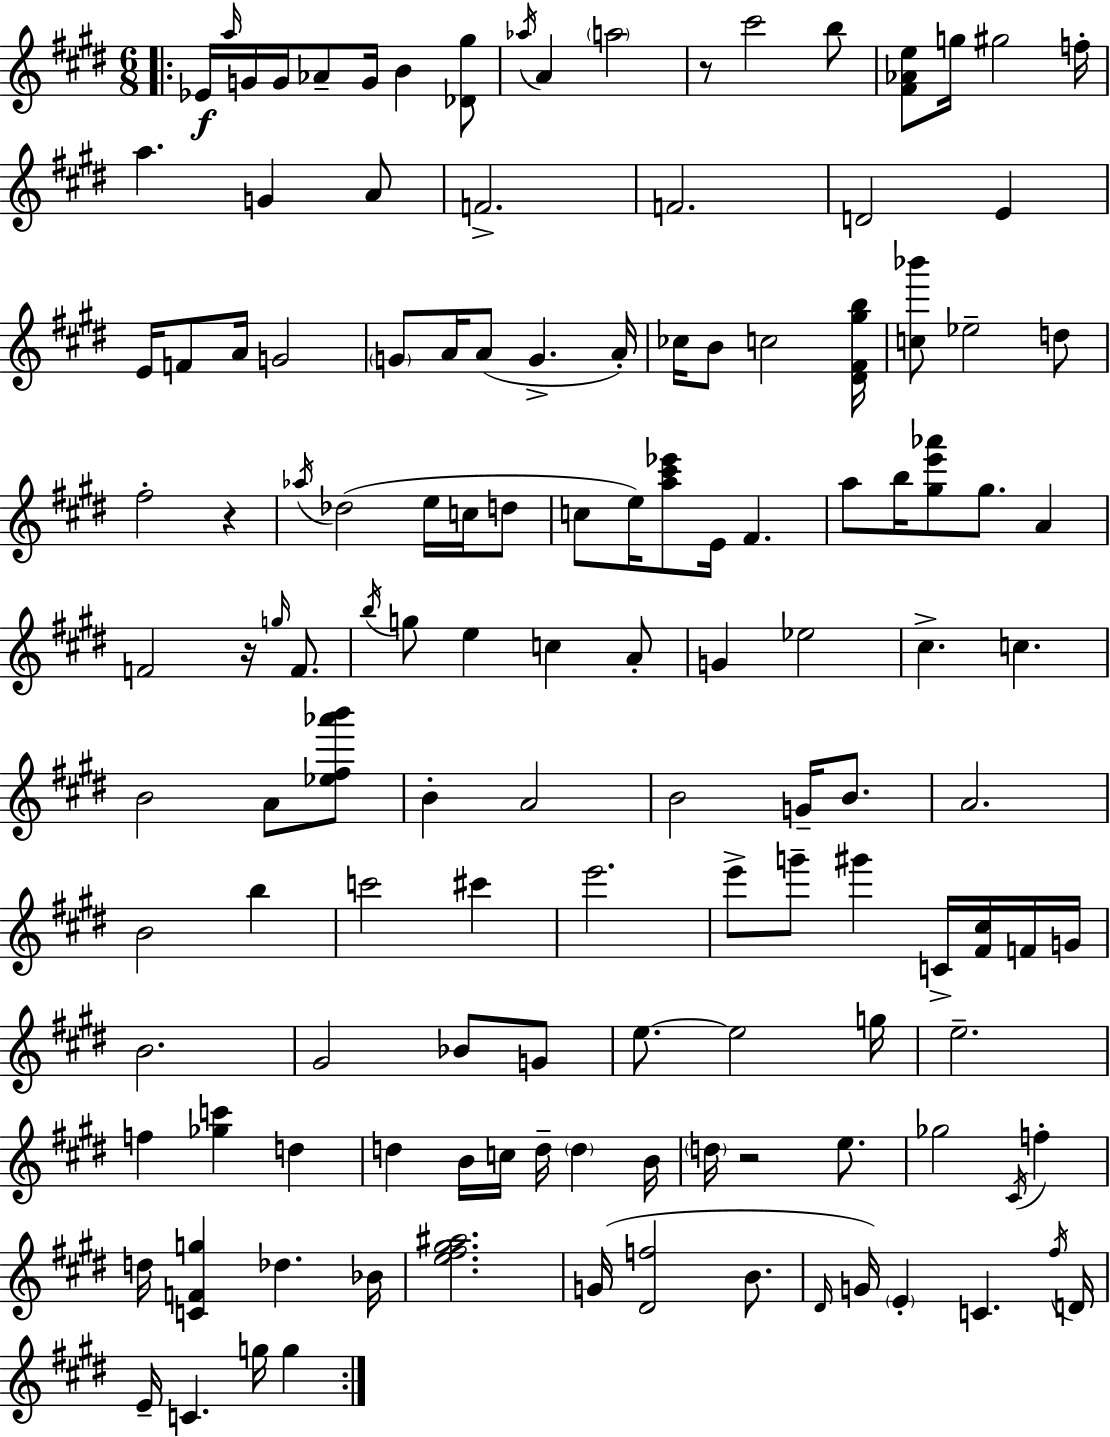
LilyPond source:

{
  \clef treble
  \numericTimeSignature
  \time 6/8
  \key e \major
  \repeat volta 2 { \bar ".|:" ees'16\f \grace { a''16 } g'16 g'16 aes'8-- g'16 b'4 <des' gis''>8 | \acciaccatura { aes''16 } a'4 \parenthesize a''2 | r8 cis'''2 b''8 | <fis' aes' e''>8 g''16 gis''2 f''16-. | \break a''4. g'4 a'8 | f'2.-> | f'2. | d'2 e'4 | \break e'16 f'8 a'16 g'2 | \parenthesize g'8 a'16 a'8( g'4.-> a'16-.) | ces''16 b'8 c''2 <dis' fis' gis'' b''>16 | <c'' bes'''>8 ees''2-- d''8 | \break fis''2-. r4 | \acciaccatura { aes''16 } des''2( e''16 c''16 d''8 | c''8 e''16) <a'' cis''' ees'''>8 e'16 fis'4. | a''8 b''16 <gis'' e''' aes'''>8 gis''8. a'4 | \break f'2 r16 \grace { g''16 } f'8. | \acciaccatura { b''16 } g''8 e''4 c''4 a'8-. | g'4 ees''2 | cis''4.-> c''4. | \break b'2 a'8 <ees'' fis'' aes''' b'''>8 | b'4-. a'2 | b'2 g'16-- b'8. | a'2. | \break b'2 b''4 | c'''2 cis'''4 | e'''2. | e'''8-> g'''8-- gis'''4 c'16-> <fis' cis''>16 f'16 g'16 | \break b'2. | gis'2 bes'8 g'8 | e''8.~ e''2 g''16 | e''2.-- | \break f''4 <ges'' c'''>4 d''4 | d''4 b'16 c''16 d''16-- \parenthesize d''4 b'16 | \parenthesize d''16 r2 e''8. | ges''2 \acciaccatura { cis'16 } f''4-. | \break d''16 <c' f' g''>4 des''4. bes'16 | <e'' fis'' gis'' ais''>2. | g'16( <dis' f''>2 b'8. | \grace { dis'16 } g'16) \parenthesize e'4-. c'4. \acciaccatura { fis''16 } d'16 | \break e'16-- c'4. g''16 g''4 | }
}